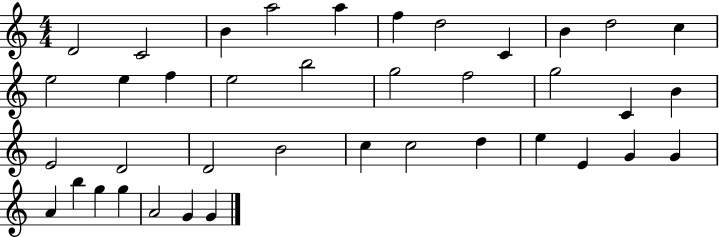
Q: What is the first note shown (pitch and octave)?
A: D4